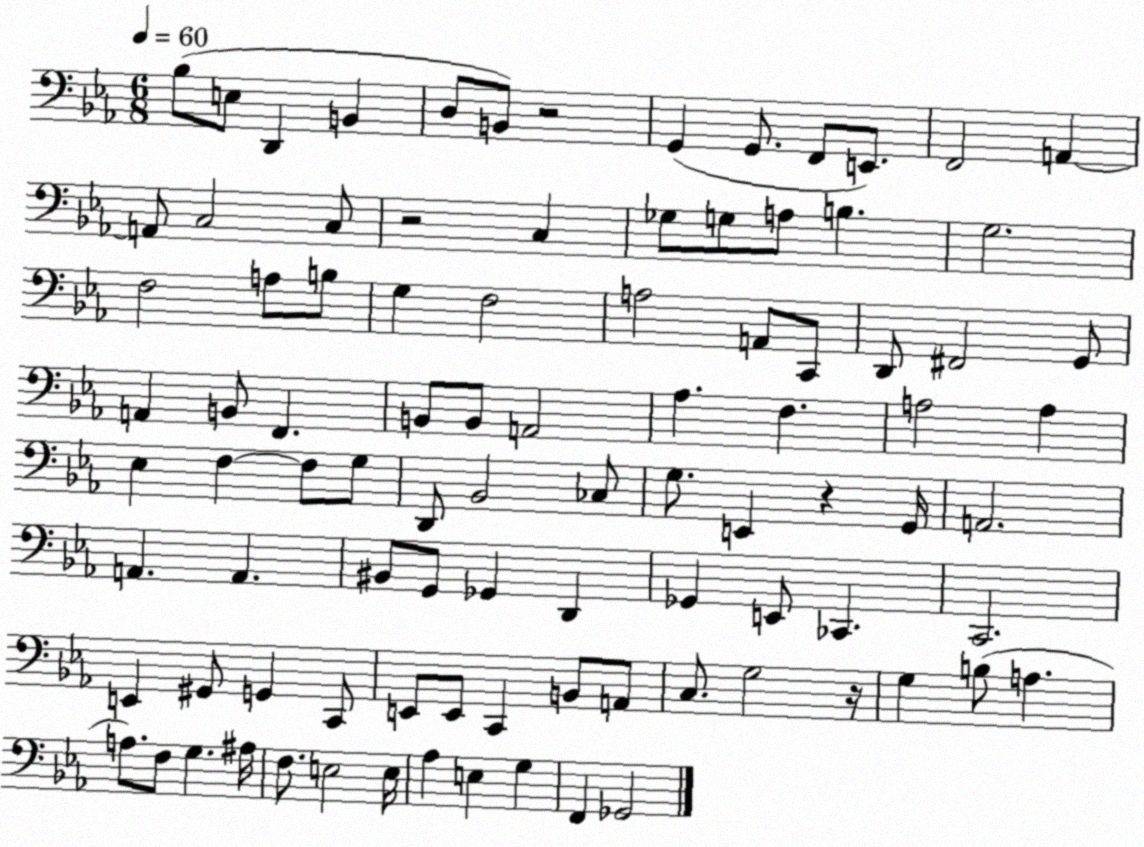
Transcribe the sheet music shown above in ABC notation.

X:1
T:
M:6/8
L:1/8
Q:1/4=60
K:Eb clef=bass
(B, =E, D,,2 =B,,2 | D, =B,,) z4 | (G,,2 G,,3/2 F,, =E,,3/2) | F,,4 =A,,2- |
=A,, C,4 C, | z4 C,2 | _G, =G, =A, =B,3 | G,6 |
F,4 =A, =B, | G,2 F,4 | =A,4 =A,, C,, | D,, ^F,,4 G,, |
=A,,2 =B,, F,,3 | =B,, =B,, =A,,4 | A,3 F,3 | =A,4 =A,2 |
E,2 F,2- F, G, | D,, B,,4 _C, | G,3/2 =E,,2 z2 G,,/2 | =A,,6 |
=A,,3 =A,,3 | ^B,, G,, _G,,2 D,,2 | _G,,2 =E,, _C,,3 | C,,6 |
=E,,2 ^G,, =G,,2 C,, | =E,, =E,, C,,2 =B,, =A,, | C,3/2 G,4 z/2 | G,2 (=B, =A,3 |
=A,3/2) F, G,3 ^A,/2 | F,3/2 =E,4 =E,/2 | A,2 =E,2 G,2 | F,,2 _G,,4 |]